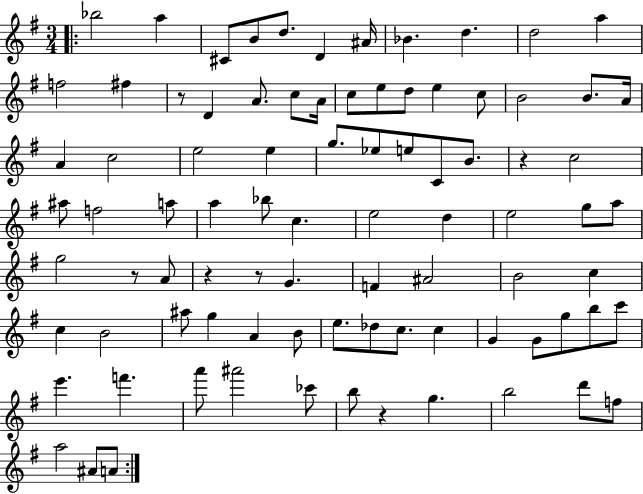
X:1
T:
M:3/4
L:1/8
K:G
|: _b4 a2 | ^C B d3/2 D2 ^A/2 | _B3 d3 | d4 a2 |
=f4 ^f2 | z D2 A3/2 c A/2 | c e d e2 c | B4 B3/2 A/2 |
A2 c4 | e4 e2 | g3/2 _e =e C B3/2 | z2 c4 |
^a =f4 =a | a2 _b c3 | e4 d2 | e4 g a |
g4 z A | z2 z G3 | =F2 ^A4 | B4 c2 |
c2 B4 | ^a g2 =A2 B | e3/2 _d c3/2 c2 | G2 G g b c' |
e'3 =f'3 | a' ^a'4 _c' | b z2 g3 | b4 d' =f |
a4 ^A =A :|